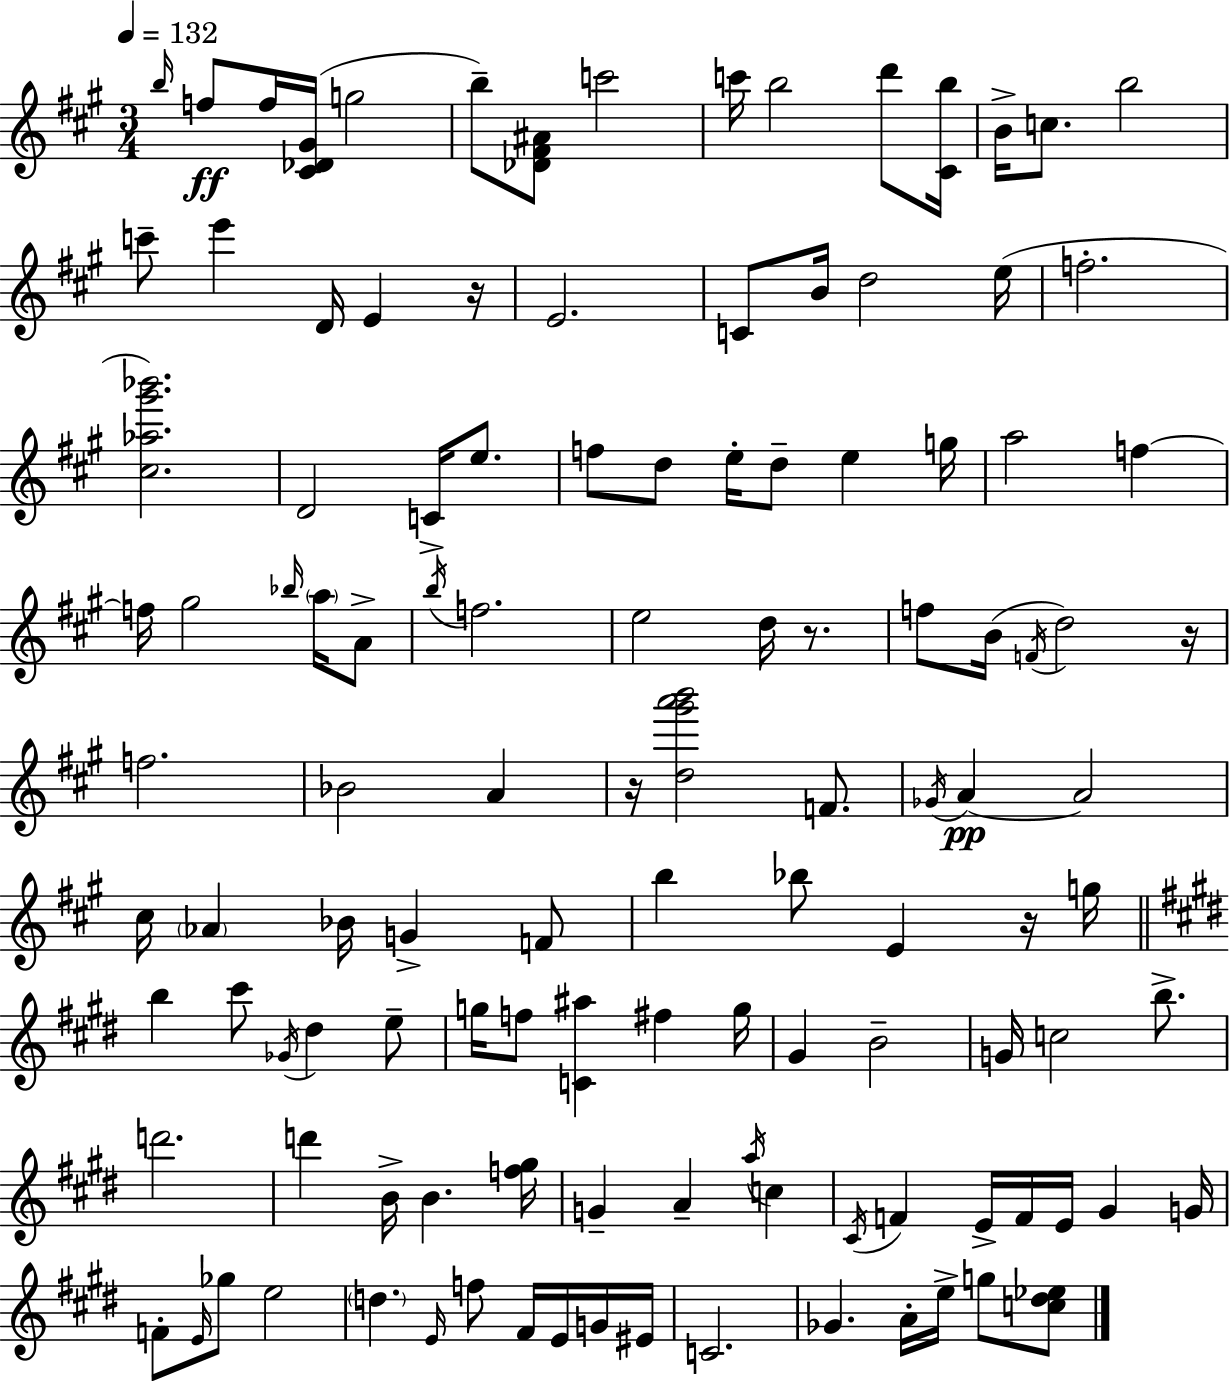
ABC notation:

X:1
T:
M:3/4
L:1/8
Q:1/4=132
K:A
{b/2} !ff!=f =f/2 ([C_DG]/2 =g4 | !tenuto!b) [_DF^A] =c'4 | =c'/2 b4 d' [^Cb]/2 | !accent!B/2 =c3/2 b4 |
!tenuto!=c' e'2 D/2 E2 z/2 | E6 | =C B/2 d4 (e/2 | .=f6 |
[c_ag'_b']6) | D4 !accent!=C/2 e3/2 | =f d .e/2 !tenuto!d e2 =g/2 | a4 =f2- |
=f/2 g4 {_b/2} a/2 !accent!A | {/b/2} =f6 | e4 d/2 z3/2 | =f (B/2 {/=F/2} d4) z/2 |
=f6 | _B4 A2 | z/2 [dg'a'b']4 =F3/2 | {/_G/2} !pp!A2- A4 |
c/2 _A2 _B/2 !accent!=G2 =F | b2 _b E2 z/2 =g/2 ||
K:E
b2 c' {/_G/2} d2 !tenuto!e | =g/2 =f [=C^a]2 ^f2 =g/2 | G2 !tenuto!B4 | =G/2 =c4 !accent!b3/2 |
=d'6 | =d'2 !accent!B/2 B3 [=fg]/2 | !tenuto!=G2 !tenuto!A2 {/a/2} =c2 | {/C/2} =F2 !accent!E/2 =F/2 E/2 G2 =G/2 |
.=F {E/2} _g e4 | =d3 {E/2} =f ^F/2 E/2 =G/2 ^E/2 | =C6 | _G3 .A/2 !accent!e/2 =g [=cd_e] |]